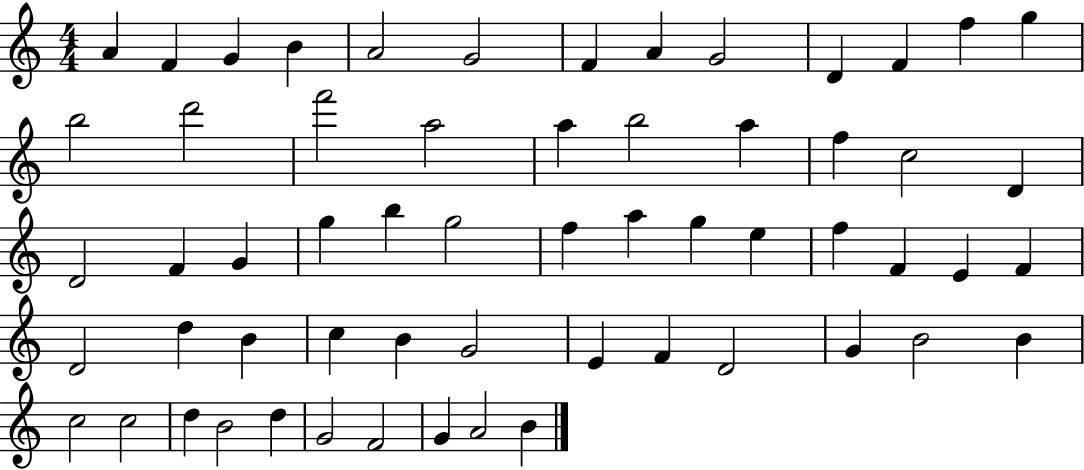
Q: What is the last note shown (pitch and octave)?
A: B4